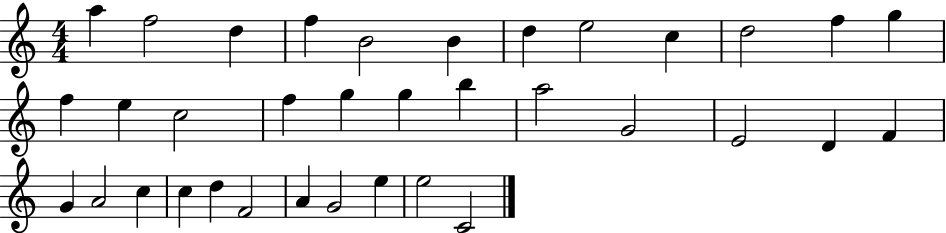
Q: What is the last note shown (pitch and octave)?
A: C4